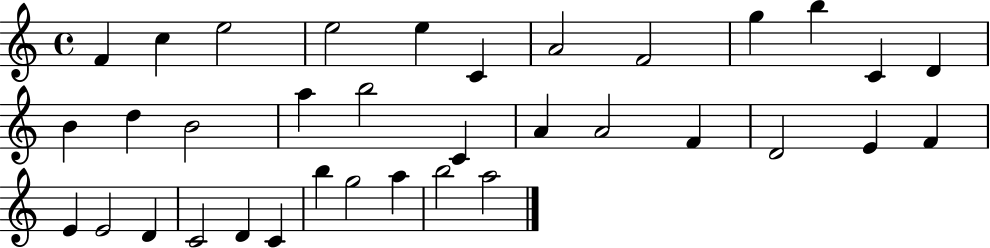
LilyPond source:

{
  \clef treble
  \time 4/4
  \defaultTimeSignature
  \key c \major
  f'4 c''4 e''2 | e''2 e''4 c'4 | a'2 f'2 | g''4 b''4 c'4 d'4 | \break b'4 d''4 b'2 | a''4 b''2 c'4 | a'4 a'2 f'4 | d'2 e'4 f'4 | \break e'4 e'2 d'4 | c'2 d'4 c'4 | b''4 g''2 a''4 | b''2 a''2 | \break \bar "|."
}